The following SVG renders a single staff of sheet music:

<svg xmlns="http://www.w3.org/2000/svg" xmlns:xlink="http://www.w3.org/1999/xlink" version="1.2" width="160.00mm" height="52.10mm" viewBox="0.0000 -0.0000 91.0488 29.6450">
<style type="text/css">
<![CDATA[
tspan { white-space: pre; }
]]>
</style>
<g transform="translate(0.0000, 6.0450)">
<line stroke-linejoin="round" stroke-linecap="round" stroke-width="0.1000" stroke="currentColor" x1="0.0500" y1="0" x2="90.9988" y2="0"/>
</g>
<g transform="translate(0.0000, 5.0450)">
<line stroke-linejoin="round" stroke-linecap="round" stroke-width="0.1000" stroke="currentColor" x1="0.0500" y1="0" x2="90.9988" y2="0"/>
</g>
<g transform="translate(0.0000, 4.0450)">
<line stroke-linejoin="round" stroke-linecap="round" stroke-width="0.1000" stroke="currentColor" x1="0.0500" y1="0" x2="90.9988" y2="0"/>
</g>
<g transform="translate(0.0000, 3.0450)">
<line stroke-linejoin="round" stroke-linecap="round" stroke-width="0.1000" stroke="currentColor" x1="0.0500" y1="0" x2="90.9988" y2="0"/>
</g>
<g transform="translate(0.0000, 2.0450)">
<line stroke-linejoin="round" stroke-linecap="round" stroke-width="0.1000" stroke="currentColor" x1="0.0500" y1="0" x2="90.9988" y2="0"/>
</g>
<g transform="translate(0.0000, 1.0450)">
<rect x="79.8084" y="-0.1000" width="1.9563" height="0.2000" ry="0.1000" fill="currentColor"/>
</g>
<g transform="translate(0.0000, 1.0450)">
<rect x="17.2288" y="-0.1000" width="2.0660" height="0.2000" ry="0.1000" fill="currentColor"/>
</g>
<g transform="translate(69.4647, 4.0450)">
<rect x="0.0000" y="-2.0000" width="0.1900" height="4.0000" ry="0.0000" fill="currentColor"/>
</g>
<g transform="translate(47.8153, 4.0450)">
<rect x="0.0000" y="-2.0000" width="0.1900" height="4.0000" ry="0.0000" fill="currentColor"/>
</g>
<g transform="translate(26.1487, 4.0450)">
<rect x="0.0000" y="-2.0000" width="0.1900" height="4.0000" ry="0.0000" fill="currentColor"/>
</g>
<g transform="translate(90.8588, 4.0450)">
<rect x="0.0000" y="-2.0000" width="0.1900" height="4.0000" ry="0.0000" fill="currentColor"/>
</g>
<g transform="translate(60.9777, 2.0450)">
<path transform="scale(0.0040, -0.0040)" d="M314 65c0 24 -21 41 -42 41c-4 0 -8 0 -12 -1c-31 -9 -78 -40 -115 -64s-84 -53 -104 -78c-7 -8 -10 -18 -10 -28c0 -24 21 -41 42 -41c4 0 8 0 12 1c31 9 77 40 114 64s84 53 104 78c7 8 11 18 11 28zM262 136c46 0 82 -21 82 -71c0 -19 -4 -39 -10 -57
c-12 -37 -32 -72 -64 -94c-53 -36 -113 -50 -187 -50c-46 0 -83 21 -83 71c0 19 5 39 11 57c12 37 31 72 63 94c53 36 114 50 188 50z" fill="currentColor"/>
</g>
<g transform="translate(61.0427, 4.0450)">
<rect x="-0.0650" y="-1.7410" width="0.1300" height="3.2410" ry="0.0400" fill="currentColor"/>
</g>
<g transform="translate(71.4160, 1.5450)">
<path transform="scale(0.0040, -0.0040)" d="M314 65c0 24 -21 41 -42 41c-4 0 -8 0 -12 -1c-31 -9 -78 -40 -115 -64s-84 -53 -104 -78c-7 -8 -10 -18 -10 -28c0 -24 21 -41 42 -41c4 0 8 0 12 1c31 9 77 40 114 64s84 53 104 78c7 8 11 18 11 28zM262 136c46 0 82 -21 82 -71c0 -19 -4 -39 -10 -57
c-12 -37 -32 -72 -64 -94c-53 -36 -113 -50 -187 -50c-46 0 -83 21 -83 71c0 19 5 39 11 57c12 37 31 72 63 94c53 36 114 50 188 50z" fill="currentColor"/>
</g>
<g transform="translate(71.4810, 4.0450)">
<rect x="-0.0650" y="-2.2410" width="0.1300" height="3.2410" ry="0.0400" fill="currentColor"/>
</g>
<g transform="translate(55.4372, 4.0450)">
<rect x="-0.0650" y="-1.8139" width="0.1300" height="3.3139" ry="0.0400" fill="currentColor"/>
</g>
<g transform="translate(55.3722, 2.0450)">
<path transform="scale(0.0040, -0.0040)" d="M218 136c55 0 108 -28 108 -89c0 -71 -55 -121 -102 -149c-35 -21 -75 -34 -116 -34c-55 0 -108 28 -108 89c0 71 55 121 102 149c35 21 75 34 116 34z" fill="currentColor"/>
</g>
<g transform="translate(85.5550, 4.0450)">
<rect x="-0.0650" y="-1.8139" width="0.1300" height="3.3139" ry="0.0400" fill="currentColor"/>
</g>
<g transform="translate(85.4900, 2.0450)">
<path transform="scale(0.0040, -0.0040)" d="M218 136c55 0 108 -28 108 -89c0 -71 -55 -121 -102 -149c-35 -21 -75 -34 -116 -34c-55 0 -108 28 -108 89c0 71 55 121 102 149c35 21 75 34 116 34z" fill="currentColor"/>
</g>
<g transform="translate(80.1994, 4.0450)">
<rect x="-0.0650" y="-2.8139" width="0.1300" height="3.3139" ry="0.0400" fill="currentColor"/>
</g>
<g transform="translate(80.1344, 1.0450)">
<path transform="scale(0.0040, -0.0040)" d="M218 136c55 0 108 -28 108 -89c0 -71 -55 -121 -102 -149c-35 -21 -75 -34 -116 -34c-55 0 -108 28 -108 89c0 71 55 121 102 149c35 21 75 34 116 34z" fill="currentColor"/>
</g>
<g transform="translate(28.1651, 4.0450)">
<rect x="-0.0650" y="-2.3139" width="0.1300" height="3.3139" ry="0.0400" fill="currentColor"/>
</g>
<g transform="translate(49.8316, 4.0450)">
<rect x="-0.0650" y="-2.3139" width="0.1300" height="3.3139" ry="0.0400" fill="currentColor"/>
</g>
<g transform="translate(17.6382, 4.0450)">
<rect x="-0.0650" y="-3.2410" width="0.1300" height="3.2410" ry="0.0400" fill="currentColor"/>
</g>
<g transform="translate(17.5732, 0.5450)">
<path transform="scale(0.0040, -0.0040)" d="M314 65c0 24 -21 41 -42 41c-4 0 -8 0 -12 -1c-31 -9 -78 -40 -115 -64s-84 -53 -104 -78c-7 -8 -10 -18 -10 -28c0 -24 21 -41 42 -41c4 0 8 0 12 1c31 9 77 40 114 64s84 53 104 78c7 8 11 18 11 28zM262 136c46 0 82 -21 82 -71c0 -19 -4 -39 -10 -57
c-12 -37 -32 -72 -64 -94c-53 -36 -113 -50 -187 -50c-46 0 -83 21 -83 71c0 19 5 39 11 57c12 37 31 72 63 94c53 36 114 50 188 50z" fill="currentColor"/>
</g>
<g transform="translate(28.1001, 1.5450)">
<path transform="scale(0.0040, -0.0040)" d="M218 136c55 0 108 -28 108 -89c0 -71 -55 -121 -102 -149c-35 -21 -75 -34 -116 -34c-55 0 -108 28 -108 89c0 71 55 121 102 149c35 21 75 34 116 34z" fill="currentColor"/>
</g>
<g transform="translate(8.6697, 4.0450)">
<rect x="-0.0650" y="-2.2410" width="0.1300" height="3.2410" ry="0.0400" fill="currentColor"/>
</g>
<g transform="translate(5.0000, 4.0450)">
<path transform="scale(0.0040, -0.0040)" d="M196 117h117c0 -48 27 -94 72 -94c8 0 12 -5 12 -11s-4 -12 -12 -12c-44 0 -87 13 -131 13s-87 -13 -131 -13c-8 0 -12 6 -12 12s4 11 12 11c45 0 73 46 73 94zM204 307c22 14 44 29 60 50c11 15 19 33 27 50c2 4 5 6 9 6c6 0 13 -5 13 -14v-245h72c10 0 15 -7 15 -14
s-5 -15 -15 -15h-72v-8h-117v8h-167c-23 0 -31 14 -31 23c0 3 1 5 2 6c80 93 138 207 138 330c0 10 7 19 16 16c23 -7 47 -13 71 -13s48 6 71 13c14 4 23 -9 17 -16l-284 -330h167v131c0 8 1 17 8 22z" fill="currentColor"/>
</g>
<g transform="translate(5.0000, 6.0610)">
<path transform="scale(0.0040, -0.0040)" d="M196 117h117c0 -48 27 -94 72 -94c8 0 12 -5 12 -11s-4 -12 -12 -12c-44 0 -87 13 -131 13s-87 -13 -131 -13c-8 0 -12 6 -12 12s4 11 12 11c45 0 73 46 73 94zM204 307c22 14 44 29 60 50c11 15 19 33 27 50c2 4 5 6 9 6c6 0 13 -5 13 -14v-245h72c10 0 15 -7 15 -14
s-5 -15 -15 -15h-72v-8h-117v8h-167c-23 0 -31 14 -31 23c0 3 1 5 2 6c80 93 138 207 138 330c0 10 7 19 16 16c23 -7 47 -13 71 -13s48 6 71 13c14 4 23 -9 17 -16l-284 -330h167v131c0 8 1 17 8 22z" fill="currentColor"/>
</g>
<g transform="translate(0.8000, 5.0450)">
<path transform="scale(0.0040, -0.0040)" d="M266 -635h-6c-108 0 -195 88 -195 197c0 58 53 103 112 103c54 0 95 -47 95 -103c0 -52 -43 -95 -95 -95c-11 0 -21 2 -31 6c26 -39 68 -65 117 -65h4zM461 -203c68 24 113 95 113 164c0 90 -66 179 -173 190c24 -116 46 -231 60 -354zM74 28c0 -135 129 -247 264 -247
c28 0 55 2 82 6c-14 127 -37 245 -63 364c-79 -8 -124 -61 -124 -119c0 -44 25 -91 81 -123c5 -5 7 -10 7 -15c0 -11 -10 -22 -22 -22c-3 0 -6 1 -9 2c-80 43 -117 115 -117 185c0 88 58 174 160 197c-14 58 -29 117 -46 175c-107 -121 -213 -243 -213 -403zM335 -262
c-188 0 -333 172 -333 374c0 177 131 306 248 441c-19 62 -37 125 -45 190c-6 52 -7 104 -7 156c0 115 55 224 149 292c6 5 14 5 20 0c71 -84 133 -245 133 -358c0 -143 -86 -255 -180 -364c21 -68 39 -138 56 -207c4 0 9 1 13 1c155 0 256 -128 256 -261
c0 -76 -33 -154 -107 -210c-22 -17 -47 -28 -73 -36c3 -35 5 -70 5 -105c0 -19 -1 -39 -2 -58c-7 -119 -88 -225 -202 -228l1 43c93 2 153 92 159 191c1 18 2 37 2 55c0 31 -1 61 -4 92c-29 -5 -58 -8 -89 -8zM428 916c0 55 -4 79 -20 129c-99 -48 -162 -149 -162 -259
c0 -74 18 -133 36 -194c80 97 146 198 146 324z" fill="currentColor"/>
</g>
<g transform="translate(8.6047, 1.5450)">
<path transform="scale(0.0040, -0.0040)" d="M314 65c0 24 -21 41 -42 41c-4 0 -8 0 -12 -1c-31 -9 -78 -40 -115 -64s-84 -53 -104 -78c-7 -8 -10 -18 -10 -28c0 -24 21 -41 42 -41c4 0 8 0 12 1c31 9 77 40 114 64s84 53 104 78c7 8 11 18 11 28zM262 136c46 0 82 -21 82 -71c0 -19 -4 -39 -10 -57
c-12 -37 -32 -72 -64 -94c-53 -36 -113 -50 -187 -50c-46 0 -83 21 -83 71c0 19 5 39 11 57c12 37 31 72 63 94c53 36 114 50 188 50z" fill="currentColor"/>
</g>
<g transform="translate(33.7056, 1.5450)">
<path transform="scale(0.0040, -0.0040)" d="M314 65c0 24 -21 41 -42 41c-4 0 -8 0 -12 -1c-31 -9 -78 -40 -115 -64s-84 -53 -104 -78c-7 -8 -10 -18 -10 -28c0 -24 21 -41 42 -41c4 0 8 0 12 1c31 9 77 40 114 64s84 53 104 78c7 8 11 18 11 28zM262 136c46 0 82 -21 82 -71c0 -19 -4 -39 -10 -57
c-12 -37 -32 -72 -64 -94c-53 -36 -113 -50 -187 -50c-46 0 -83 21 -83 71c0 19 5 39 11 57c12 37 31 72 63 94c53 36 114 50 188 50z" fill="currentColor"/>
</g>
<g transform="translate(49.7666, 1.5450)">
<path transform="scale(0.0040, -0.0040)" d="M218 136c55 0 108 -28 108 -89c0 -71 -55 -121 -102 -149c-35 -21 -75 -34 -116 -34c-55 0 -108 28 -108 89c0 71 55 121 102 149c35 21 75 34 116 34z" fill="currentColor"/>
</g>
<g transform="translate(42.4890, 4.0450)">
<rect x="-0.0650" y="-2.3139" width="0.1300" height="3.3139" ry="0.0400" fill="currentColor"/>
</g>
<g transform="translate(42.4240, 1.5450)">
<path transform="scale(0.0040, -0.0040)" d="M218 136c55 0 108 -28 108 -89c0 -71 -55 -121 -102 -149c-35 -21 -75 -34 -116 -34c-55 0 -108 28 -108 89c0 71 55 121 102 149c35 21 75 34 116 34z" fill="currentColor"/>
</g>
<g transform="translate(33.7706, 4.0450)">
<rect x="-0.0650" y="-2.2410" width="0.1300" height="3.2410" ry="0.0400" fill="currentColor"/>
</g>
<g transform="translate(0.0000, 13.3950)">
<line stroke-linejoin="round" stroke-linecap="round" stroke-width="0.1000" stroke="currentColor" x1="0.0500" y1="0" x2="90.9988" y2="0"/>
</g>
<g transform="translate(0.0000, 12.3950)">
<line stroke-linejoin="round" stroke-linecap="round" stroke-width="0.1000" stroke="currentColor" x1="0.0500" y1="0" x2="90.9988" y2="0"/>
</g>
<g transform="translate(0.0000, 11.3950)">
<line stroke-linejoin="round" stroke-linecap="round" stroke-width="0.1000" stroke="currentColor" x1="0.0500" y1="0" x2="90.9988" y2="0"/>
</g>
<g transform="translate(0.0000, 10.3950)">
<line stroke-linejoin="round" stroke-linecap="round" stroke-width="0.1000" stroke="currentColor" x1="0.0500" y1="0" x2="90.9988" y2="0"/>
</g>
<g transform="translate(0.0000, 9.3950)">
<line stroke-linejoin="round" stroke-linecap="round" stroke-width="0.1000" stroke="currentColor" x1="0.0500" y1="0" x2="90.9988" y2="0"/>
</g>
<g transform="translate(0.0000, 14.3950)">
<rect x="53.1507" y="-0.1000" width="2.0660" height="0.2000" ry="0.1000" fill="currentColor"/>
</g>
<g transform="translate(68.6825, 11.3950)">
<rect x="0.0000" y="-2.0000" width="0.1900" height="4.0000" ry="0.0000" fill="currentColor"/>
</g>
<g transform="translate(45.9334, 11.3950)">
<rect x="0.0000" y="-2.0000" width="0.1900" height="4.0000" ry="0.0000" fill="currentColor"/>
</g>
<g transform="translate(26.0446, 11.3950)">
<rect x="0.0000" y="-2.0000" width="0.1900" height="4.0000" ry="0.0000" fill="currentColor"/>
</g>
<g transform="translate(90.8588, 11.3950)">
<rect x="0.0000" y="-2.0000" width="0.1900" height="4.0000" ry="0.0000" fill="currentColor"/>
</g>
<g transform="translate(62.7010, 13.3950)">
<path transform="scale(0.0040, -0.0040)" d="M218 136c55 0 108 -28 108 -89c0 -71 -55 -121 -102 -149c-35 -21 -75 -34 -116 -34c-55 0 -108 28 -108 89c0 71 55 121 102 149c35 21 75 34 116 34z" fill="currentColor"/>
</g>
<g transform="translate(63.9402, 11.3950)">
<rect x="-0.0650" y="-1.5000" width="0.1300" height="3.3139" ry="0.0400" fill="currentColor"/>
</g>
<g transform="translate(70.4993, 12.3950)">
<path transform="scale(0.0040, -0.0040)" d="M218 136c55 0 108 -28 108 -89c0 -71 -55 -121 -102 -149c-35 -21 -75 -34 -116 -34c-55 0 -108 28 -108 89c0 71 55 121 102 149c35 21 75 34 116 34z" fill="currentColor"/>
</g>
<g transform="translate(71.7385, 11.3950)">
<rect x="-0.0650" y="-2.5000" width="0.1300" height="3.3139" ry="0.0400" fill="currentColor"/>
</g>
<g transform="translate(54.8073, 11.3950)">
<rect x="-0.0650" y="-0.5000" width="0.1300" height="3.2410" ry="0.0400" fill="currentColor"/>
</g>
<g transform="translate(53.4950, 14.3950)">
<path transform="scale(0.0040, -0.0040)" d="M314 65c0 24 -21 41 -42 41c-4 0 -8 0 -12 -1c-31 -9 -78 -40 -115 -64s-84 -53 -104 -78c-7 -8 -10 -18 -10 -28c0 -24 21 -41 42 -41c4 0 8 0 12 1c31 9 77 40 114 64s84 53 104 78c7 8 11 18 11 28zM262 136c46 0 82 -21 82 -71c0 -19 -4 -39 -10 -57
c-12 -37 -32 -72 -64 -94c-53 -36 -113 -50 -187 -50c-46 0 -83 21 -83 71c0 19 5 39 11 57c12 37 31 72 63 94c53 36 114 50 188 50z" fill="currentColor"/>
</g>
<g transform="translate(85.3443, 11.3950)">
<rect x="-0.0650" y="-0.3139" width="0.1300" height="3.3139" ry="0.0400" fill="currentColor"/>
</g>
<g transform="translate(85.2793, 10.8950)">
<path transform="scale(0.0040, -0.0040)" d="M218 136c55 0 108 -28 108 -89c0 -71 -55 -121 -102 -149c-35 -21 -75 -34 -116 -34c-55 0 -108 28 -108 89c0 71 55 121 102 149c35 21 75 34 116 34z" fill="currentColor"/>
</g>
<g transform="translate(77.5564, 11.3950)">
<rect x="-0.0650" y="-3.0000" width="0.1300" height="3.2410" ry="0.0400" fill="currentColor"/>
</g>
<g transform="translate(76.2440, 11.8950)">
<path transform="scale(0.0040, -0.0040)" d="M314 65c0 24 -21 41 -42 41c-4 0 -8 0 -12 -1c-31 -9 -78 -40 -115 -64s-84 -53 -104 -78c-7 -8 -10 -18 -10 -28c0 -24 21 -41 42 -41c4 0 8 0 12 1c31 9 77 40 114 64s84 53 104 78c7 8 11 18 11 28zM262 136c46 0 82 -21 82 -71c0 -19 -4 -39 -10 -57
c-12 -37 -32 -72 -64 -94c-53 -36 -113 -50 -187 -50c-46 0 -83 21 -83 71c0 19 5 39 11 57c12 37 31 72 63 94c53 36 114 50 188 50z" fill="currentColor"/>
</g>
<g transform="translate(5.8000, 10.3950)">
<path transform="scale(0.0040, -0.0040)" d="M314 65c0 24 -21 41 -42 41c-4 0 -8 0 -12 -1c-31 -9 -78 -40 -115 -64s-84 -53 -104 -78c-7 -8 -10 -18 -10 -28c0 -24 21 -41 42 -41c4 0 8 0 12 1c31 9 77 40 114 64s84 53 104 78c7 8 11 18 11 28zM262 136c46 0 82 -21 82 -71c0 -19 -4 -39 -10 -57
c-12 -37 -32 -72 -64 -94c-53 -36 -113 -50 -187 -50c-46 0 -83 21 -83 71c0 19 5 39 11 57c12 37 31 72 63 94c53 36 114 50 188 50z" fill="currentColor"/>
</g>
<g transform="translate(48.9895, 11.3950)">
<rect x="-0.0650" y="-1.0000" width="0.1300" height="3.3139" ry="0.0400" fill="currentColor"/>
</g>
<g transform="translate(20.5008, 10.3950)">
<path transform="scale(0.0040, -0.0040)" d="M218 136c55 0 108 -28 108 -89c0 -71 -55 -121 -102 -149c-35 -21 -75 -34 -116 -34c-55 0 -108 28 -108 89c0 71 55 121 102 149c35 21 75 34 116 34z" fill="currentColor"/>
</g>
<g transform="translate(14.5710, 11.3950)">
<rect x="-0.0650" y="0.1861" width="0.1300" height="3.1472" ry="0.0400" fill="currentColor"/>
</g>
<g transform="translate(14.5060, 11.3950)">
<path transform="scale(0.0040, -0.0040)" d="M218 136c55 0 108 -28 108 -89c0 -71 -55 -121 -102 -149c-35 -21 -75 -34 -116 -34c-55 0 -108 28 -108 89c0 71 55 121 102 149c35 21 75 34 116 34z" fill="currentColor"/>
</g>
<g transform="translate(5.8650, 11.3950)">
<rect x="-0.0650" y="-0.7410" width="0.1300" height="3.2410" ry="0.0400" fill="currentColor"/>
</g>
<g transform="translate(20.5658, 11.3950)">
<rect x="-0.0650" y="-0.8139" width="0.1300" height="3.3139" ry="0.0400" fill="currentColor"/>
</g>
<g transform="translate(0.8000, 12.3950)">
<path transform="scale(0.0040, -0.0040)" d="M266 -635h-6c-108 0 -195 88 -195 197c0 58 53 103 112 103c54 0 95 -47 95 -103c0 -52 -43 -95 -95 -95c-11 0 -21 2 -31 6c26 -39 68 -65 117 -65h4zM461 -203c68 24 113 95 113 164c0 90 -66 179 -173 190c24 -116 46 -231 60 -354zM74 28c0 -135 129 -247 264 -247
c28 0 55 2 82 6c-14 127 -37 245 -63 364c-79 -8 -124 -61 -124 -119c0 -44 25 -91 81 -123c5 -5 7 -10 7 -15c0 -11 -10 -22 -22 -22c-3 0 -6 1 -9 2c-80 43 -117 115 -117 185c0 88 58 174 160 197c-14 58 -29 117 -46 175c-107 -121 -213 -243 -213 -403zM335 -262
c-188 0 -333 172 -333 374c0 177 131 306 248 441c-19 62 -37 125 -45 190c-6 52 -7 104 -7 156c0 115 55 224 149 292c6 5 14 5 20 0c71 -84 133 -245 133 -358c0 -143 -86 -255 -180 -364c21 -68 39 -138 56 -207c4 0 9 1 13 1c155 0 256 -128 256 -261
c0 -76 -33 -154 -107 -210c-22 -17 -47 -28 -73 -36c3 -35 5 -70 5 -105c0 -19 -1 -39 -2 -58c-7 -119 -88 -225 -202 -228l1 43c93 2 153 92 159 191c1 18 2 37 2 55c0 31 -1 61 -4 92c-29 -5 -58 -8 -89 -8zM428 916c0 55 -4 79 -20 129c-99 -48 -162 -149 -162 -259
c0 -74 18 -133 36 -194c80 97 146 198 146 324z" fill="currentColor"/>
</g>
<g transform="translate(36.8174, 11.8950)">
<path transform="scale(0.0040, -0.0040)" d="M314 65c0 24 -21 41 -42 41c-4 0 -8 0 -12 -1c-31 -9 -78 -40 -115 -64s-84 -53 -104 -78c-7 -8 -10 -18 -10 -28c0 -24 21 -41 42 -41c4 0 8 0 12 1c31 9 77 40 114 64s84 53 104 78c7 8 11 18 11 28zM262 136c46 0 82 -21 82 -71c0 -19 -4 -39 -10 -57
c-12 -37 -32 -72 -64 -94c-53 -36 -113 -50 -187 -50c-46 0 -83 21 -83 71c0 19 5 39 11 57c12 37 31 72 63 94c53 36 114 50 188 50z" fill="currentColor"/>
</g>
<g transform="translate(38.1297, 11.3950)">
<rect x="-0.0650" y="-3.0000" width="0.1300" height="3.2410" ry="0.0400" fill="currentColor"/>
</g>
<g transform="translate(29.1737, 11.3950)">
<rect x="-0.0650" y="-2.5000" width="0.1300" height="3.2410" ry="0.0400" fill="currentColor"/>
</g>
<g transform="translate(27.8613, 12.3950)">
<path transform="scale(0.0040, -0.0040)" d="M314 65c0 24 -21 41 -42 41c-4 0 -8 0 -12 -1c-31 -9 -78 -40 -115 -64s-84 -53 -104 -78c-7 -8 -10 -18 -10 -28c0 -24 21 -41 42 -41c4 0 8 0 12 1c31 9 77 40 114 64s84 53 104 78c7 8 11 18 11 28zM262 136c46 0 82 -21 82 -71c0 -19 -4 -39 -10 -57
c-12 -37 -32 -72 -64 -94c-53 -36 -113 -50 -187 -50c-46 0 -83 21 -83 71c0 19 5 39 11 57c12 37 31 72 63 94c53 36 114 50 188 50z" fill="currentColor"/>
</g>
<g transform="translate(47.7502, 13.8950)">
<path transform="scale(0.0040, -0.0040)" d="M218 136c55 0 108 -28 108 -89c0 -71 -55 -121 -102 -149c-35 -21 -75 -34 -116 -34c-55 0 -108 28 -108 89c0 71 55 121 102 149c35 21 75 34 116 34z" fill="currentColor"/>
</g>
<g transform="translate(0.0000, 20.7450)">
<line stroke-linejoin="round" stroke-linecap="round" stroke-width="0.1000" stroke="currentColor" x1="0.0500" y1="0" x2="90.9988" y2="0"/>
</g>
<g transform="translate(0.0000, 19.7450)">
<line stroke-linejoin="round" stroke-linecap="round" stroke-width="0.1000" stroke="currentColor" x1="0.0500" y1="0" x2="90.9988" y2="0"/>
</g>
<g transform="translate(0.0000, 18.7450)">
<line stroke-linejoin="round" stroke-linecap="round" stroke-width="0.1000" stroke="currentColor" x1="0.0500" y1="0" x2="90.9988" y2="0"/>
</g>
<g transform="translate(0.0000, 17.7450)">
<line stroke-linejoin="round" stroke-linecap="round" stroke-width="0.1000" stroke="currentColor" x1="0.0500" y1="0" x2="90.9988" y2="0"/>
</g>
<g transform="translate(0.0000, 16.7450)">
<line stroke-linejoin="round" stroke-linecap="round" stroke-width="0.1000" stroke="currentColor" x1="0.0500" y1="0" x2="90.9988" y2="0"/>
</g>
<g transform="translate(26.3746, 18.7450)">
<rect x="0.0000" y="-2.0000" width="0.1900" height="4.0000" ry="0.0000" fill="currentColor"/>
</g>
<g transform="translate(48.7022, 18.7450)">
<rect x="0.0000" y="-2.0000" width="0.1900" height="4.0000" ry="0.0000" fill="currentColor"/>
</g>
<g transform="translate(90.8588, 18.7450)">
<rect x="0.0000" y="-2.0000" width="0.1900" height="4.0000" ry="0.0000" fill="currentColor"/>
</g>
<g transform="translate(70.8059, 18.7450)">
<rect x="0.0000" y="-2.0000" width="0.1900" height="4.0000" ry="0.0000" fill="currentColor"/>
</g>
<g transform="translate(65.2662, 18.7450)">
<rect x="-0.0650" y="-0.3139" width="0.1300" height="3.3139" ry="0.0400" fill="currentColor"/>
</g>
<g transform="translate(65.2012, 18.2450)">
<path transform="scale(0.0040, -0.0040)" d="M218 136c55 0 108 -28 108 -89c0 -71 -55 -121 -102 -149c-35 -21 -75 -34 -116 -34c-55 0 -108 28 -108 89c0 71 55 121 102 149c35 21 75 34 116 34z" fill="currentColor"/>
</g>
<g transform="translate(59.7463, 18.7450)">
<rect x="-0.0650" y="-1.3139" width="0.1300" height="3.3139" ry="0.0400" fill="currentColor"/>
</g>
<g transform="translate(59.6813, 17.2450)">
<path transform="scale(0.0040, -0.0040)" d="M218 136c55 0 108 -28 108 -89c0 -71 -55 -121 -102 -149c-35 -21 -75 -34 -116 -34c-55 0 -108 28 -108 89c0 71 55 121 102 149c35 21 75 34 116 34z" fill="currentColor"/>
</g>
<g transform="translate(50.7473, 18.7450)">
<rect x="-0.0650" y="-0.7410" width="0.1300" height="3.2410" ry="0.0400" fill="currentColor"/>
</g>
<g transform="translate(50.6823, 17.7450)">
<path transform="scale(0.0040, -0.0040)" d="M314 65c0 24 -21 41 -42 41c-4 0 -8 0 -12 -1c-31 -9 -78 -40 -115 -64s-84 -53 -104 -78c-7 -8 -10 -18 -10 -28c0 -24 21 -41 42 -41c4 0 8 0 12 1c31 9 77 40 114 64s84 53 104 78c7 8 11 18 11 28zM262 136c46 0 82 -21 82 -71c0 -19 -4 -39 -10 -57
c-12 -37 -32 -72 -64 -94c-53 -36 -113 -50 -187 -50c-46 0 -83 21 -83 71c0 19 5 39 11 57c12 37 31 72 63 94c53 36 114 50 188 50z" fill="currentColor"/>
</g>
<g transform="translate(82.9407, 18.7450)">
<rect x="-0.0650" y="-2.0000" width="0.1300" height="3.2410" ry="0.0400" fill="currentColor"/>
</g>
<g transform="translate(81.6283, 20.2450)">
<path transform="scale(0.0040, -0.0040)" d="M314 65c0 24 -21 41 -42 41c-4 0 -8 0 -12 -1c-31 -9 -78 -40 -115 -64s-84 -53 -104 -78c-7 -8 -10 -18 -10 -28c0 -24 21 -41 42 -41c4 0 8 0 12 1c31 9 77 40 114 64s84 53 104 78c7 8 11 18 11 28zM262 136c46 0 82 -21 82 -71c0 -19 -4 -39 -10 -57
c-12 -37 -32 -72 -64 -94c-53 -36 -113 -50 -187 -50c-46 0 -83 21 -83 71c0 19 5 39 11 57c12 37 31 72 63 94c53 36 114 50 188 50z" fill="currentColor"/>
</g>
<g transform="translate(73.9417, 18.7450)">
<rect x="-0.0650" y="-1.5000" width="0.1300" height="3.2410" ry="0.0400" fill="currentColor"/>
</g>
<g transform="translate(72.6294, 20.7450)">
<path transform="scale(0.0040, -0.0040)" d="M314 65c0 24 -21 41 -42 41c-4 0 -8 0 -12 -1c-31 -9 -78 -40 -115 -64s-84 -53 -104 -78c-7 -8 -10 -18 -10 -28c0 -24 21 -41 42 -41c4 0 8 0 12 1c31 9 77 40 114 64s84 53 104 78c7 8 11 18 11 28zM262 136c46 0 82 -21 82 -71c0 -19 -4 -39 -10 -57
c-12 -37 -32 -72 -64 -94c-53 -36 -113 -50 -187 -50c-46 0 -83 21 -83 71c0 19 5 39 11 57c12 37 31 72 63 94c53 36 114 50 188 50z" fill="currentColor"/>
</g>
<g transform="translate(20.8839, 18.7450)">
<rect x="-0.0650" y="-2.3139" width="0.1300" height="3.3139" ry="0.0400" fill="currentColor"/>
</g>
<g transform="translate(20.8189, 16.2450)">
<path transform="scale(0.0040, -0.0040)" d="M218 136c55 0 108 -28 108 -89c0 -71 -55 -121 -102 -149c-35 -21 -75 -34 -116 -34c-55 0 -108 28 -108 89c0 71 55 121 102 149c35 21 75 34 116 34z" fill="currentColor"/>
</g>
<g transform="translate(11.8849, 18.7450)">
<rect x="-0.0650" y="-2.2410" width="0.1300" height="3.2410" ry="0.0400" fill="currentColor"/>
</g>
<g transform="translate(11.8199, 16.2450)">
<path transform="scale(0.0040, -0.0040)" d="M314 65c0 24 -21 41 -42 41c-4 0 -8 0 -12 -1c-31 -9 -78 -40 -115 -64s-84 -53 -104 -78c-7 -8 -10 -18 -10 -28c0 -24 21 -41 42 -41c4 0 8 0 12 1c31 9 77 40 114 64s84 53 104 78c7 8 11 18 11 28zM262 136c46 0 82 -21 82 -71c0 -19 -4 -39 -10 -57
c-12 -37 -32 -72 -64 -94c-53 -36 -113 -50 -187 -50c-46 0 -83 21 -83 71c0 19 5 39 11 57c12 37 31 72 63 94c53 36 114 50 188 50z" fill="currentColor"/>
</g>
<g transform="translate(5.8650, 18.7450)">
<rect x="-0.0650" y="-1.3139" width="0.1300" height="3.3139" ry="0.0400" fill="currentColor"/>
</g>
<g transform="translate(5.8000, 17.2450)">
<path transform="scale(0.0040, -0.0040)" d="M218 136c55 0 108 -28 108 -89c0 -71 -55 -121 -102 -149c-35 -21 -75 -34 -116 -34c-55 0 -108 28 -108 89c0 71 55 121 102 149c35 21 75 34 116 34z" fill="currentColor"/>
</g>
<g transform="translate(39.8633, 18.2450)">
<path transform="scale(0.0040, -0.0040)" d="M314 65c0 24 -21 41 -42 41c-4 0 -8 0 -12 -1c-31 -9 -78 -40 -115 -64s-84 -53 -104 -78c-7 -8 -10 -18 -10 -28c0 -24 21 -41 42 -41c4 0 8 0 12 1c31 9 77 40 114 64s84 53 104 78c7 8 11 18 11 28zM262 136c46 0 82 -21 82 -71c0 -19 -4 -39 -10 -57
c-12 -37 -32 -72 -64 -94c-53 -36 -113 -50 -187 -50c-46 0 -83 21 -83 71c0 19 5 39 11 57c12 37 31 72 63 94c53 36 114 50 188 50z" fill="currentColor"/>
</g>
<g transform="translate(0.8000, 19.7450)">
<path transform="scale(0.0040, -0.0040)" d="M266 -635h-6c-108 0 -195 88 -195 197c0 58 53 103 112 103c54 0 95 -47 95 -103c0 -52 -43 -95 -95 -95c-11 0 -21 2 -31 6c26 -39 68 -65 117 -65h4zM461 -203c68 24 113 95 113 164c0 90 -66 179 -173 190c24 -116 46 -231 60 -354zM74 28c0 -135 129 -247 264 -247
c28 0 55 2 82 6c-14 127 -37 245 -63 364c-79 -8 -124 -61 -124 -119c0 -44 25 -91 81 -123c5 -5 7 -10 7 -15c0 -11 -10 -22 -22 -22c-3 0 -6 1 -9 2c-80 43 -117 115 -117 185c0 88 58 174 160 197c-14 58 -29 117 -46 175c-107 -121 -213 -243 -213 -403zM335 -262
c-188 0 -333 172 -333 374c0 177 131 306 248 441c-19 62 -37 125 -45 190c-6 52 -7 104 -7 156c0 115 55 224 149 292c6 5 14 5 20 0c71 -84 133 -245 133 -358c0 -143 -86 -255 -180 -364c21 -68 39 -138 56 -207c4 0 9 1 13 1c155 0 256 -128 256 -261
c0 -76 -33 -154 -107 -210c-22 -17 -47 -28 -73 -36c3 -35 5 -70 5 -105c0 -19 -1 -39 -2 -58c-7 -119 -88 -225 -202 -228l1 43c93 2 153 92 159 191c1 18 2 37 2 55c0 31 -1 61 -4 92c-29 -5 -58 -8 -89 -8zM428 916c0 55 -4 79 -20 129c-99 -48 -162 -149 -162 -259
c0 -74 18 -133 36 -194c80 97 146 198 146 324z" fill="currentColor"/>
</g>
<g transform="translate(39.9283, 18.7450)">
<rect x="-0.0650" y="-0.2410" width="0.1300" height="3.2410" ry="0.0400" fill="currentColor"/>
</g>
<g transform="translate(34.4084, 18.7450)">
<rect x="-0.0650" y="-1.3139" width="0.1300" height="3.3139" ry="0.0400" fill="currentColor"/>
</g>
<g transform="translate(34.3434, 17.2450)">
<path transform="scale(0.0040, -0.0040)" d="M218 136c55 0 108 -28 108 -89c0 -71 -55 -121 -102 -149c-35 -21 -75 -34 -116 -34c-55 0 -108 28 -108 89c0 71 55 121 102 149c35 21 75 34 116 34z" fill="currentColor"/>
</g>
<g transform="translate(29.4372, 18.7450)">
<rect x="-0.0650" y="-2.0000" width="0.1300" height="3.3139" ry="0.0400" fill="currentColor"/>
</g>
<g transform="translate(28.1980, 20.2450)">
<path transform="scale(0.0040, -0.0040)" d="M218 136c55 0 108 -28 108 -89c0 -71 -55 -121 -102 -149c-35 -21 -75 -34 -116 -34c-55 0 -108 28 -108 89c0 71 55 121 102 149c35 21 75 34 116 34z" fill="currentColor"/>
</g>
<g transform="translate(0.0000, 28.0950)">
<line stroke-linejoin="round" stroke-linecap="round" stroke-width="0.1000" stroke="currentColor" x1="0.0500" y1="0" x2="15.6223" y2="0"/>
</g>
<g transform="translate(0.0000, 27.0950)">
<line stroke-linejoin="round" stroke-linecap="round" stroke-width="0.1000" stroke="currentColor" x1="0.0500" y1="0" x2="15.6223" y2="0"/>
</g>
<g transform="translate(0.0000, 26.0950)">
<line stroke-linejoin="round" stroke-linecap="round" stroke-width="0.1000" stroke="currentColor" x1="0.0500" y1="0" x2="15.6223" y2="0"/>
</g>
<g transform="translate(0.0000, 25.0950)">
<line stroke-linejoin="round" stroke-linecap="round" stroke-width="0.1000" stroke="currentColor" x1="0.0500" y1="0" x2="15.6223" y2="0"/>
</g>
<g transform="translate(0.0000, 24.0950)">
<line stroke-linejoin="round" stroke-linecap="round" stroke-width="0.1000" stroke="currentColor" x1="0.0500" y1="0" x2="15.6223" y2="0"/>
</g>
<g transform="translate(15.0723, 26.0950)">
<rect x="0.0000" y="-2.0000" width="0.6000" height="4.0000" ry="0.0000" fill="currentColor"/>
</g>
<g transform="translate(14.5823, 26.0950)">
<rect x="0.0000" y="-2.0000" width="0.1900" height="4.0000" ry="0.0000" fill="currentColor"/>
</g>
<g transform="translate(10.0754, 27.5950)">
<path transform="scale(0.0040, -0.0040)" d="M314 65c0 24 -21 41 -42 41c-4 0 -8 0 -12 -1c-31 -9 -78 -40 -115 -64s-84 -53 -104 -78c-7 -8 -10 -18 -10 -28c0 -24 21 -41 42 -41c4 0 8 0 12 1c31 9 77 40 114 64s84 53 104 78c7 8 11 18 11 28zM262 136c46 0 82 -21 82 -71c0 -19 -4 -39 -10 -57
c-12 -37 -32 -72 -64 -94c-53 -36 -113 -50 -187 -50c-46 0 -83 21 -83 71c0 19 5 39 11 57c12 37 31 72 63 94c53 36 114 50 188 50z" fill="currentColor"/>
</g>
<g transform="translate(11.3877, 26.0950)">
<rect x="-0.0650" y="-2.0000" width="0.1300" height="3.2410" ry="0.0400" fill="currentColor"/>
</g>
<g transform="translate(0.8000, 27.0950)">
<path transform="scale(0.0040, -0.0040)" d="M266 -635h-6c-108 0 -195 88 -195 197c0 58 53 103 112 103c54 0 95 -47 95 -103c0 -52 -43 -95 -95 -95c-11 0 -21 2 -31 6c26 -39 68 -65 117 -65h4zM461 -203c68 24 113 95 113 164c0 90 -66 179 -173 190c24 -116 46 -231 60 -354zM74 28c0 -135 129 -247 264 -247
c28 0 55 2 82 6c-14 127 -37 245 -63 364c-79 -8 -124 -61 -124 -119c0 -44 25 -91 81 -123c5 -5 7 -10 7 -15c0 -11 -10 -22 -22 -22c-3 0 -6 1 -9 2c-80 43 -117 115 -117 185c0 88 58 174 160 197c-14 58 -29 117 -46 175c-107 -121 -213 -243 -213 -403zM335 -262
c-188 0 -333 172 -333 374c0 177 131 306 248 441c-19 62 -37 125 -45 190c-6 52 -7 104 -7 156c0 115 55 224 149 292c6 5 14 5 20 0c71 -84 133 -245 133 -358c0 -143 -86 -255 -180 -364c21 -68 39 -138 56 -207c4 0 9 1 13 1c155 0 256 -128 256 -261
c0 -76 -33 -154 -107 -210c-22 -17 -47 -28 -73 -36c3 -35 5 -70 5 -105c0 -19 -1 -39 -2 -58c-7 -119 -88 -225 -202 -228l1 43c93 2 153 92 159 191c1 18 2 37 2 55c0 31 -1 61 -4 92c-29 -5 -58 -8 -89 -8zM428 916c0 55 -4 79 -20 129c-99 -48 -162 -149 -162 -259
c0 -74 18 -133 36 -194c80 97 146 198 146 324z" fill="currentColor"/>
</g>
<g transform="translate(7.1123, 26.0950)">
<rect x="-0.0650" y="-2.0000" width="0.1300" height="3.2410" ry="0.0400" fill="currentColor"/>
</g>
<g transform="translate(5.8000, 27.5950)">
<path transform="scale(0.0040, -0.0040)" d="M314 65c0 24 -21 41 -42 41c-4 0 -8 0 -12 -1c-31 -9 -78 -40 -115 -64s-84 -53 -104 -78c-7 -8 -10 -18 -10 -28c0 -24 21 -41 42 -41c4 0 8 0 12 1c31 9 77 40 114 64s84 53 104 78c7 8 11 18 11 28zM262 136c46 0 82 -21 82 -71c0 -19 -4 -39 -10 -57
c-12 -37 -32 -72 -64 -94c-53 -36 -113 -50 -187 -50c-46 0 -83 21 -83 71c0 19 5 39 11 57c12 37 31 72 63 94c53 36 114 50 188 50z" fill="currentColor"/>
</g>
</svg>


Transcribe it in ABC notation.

X:1
T:
M:4/4
L:1/8
K:C
g4 b4 | g2 g4 g2 | g2 f2 f4 | g4 a2 f2 |
d4 B2 d2 | G4 A4 | D2 C4 E2 | G2 A4 c2 |
e2 g4 g2 | F2 e2 c4 | d4 e2 c2 | E4 F4 |
F4 F4 |]